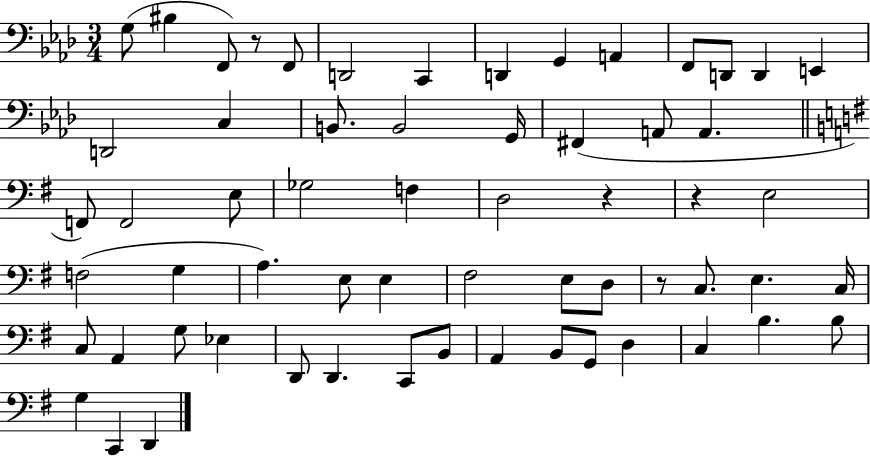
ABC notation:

X:1
T:
M:3/4
L:1/8
K:Ab clef=bass
(G, ^B,2 F,,) z F,, | =D,,4 C,,2 | =D,,2 G,,2 =A,,2 | F,, =D,, =D,,2 =E,,2 |
=D,,4 C,2 | =B,,3/2 =B,,4 G,,/2 | (^F,,2 =A,, =A,,3 ||
K:G clef=bass
=F,,) =F,,4 E, | _G,4 =F,2 | D,4 z2 | z2 E,4 |
(=F,4 G,2 | A,3) E, E,2 | F,4 E, D, | z C,3/2 E,3 C,/2 |
C, A,,2 G, _E,2 | D,, D,,3 C,, B,, | A,,2 B,, G,, D,2 | C,2 B,3 B, |
G,2 C,,2 D,,2 |]